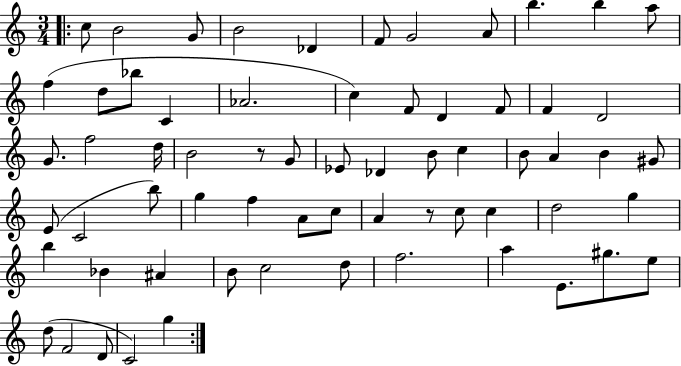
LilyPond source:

{
  \clef treble
  \numericTimeSignature
  \time 3/4
  \key c \major
  \repeat volta 2 { \bar ".|:" c''8 b'2 g'8 | b'2 des'4 | f'8 g'2 a'8 | b''4. b''4 a''8 | \break f''4( d''8 bes''8 c'4 | aes'2. | c''4) f'8 d'4 f'8 | f'4 d'2 | \break g'8. f''2 d''16 | b'2 r8 g'8 | ees'8 des'4 b'8 c''4 | b'8 a'4 b'4 gis'8 | \break e'8( c'2 b''8) | g''4 f''4 a'8 c''8 | a'4 r8 c''8 c''4 | d''2 g''4 | \break b''4 bes'4 ais'4 | b'8 c''2 d''8 | f''2. | a''4 e'8. gis''8. e''8 | \break d''8( f'2 d'8 | c'2) g''4 | }
}